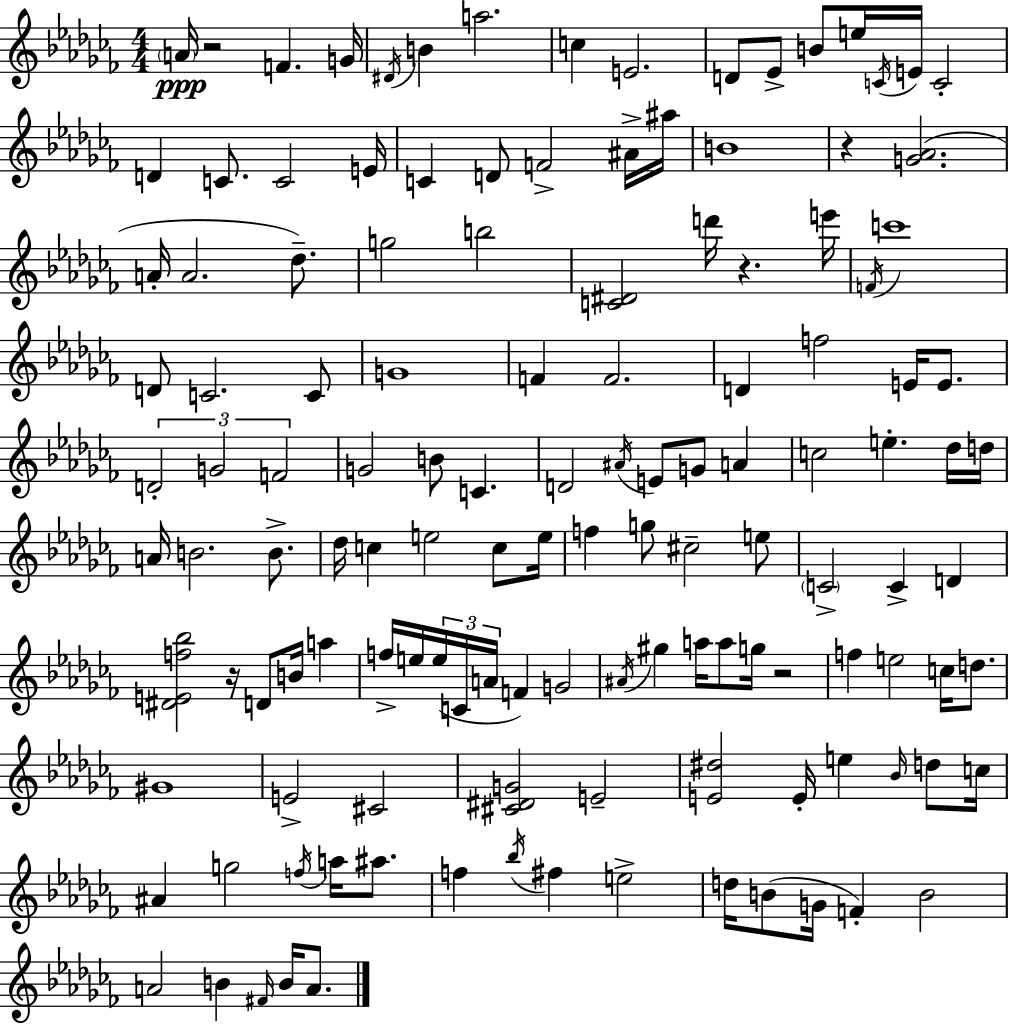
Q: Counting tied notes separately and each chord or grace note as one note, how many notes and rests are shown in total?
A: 131